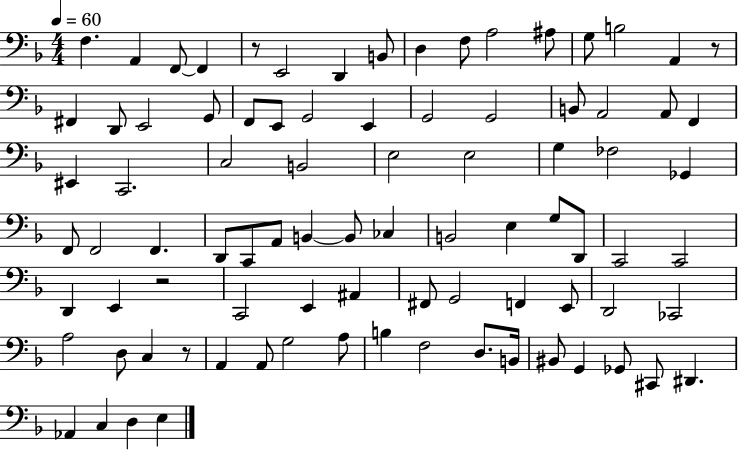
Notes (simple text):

F3/q. A2/q F2/e F2/q R/e E2/h D2/q B2/e D3/q F3/e A3/h A#3/e G3/e B3/h A2/q R/e F#2/q D2/e E2/h G2/e F2/e E2/e G2/h E2/q G2/h G2/h B2/e A2/h A2/e F2/q E#2/q C2/h. C3/h B2/h E3/h E3/h G3/q Fb3/h Gb2/q F2/e F2/h F2/q. D2/e C2/e A2/e B2/q B2/e Cb3/q B2/h E3/q G3/e D2/e C2/h C2/h D2/q E2/q R/h C2/h E2/q A#2/q F#2/e G2/h F2/q E2/e D2/h Cb2/h A3/h D3/e C3/q R/e A2/q A2/e G3/h A3/e B3/q F3/h D3/e. B2/s B#2/e G2/q Gb2/e C#2/e D#2/q. Ab2/q C3/q D3/q E3/q